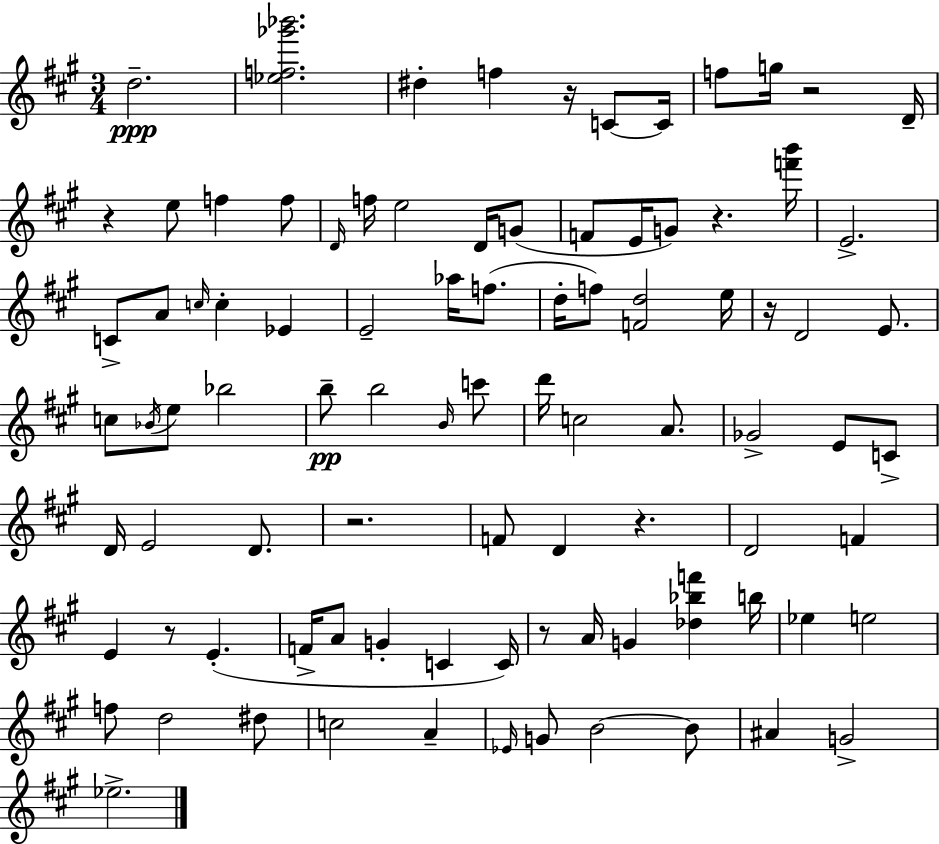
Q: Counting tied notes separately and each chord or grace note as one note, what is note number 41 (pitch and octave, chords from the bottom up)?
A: B5